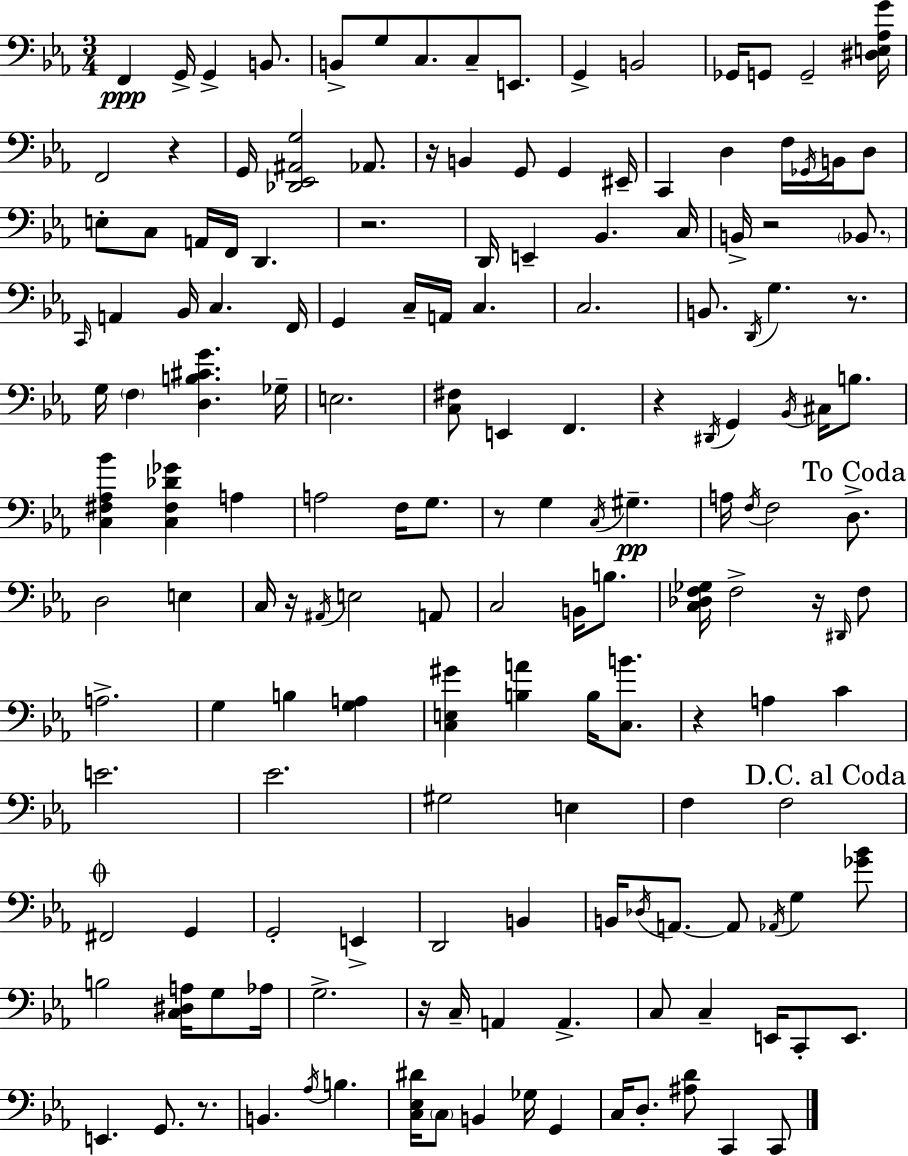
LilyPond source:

{
  \clef bass
  \numericTimeSignature
  \time 3/4
  \key c \minor
  f,4\ppp g,16-> g,4-> b,8. | b,8-> g8 c8. c8-- e,8. | g,4-> b,2 | ges,16 g,8 g,2-- <dis e aes g'>16 | \break f,2 r4 | g,16 <des, ees, ais, g>2 aes,8. | r16 b,4 g,8 g,4 eis,16-- | c,4 d4 f16 \acciaccatura { ges,16 } b,16 d8 | \break e8-. c8 a,16 f,16 d,4. | r2. | d,16 e,4-- bes,4. c16 | b,16-> r2 \parenthesize bes,8. | \break \grace { c,16 } a,4 bes,16 c4. f,16 | g,4 c16-- a,16 c4. | c2. | b,8. \acciaccatura { d,16 } g4. r8. | \break g16 \parenthesize f4 <d b cis' g'>4. ges16-- | e2. | <c fis>8 e,4 f,4. | r4 \acciaccatura { dis,16 } g,4 \acciaccatura { bes,16 } cis16 b8. | \break <c fis aes bes'>4 <c fis des' ges'>4 a4 | a2 f16 g8. | r8 g4 \acciaccatura { c16 }\pp gis4.-- | a16 \acciaccatura { f16 } f2 d8.-> | \break \once \override Score.RehearsalMark.break-visibility = #begin-of-line-invisible \once \override Score.RehearsalMark.self-alignment-X = #RIGHT \mark "To Coda" d2 e4 | c16 r16 \acciaccatura { ais,16 } e2 a,8 | c2 b,16 b8. | <c des f ges>16 f2-> r16 \grace { dis,16 } f8 | \break a2.-> | g4 b4 <g a>4 | <c e gis'>4 <b a'>4 b16 <c b'>8. | r4 a4 c'4 | \break e'2. | ees'2. | gis2 e4 | f4 f2 | \break \once \override Score.RehearsalMark.break-visibility = #begin-of-line-invisible \once \override Score.RehearsalMark.self-alignment-X = #RIGHT \mark "D.C. al Coda" <>^\markup { \musicglyph "scripts.coda" } fis,2 g,4 | g,2-. e,4-> | d,2 b,4 | b,16 \acciaccatura { des16 } a,8.~ a,8 \acciaccatura { aes,16 } g4 <ges' bes'>8 | \break b2 <c dis a>16 g8 aes16 | g2.-> | r16 c16-- a,4 a,4.-> | c8 c4-- e,16 c,8-. e,8. | \break e,4. g,8. r8. | b,4. \acciaccatura { aes16 } b4. | <c ees dis'>16 \parenthesize c8 b,4 ges16 g,4 | c16 d8.-. <ais d'>8 c,4 c,8 | \break \bar "|."
}